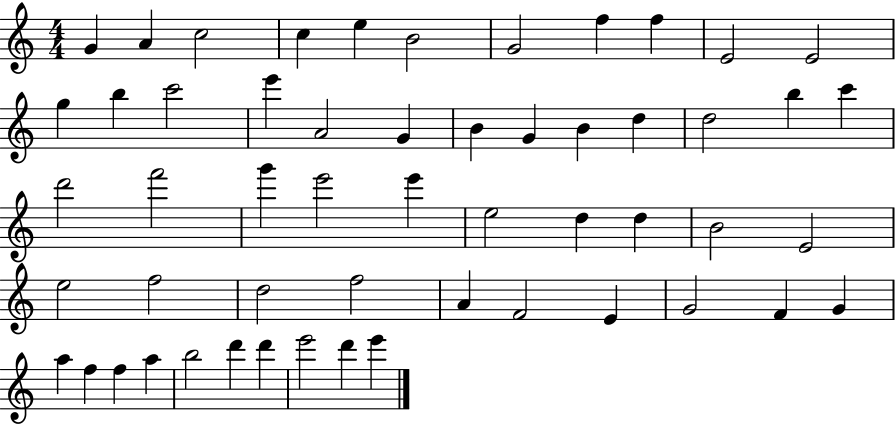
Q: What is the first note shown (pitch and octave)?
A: G4